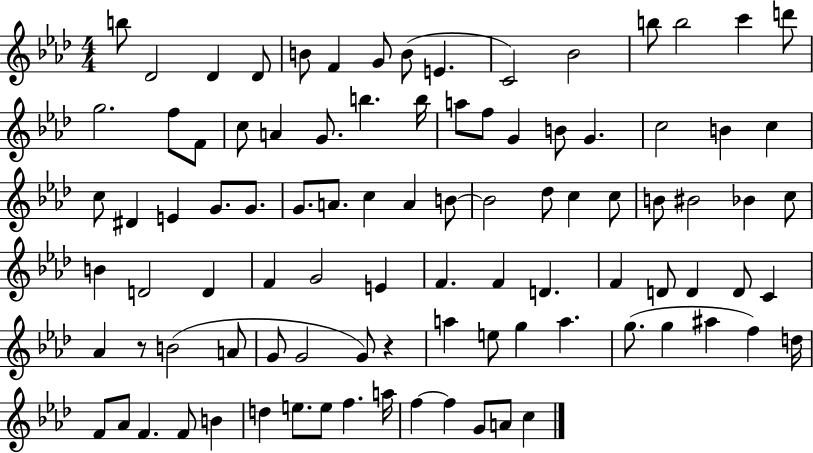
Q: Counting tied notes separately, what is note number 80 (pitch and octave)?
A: Ab4